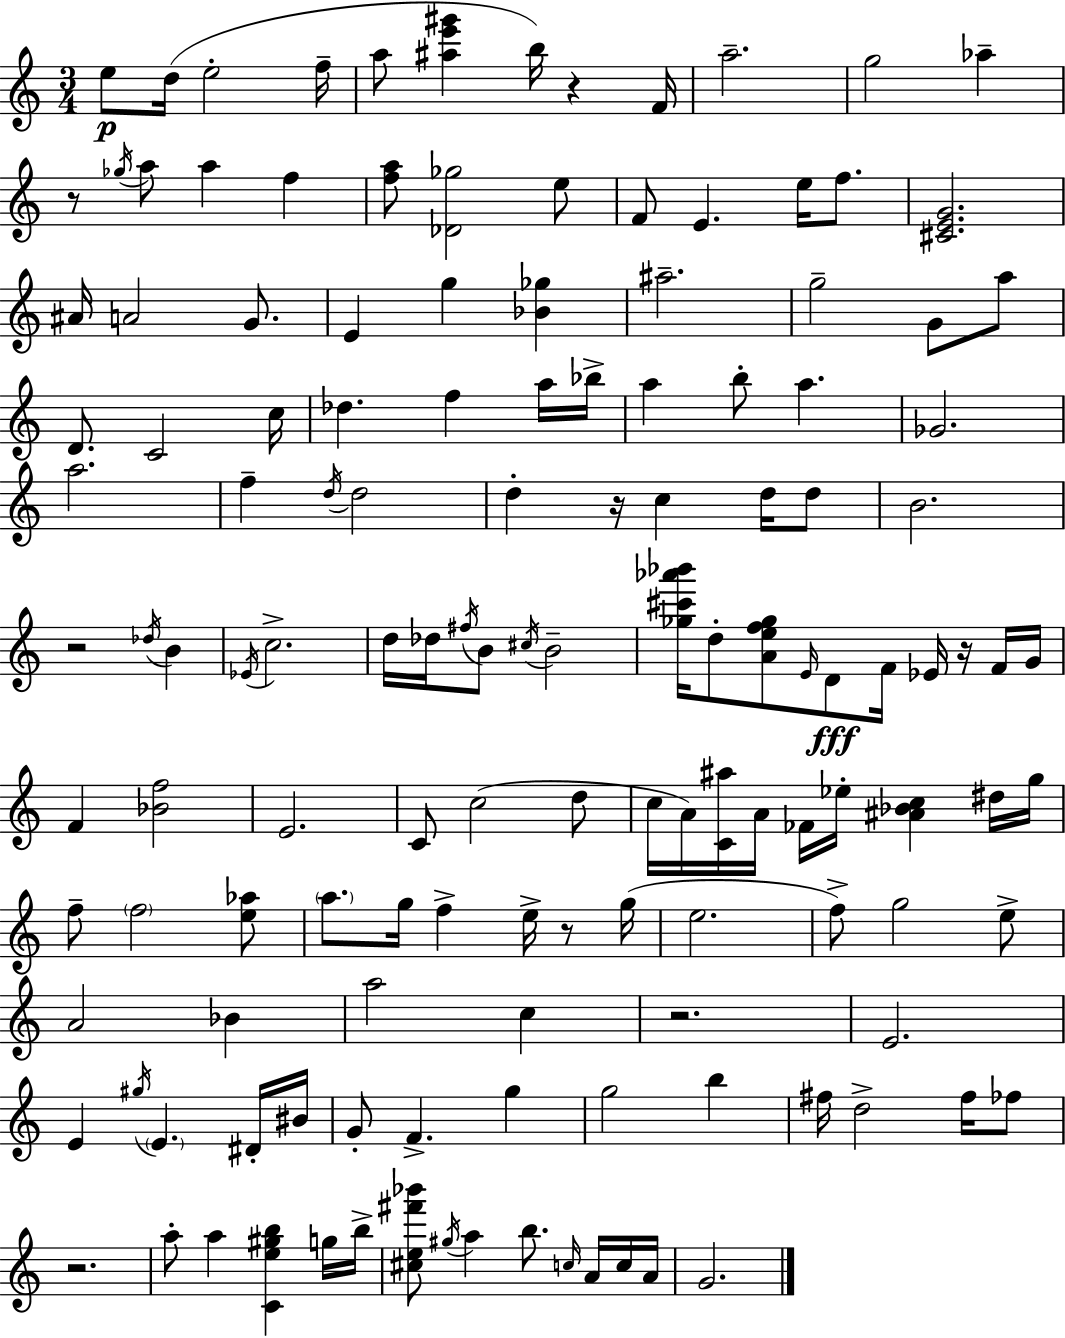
E5/e D5/s E5/h F5/s A5/e [A#5,E6,G#6]/q B5/s R/q F4/s A5/h. G5/h Ab5/q R/e {Gb5/s} A5/e A5/q F5/q [F5,A5]/e [Db4,Gb5]/h E5/e F4/e E4/q. E5/s F5/e. [C#4,E4,G4]/h. A#4/s A4/h G4/e. E4/q G5/q [Bb4,Gb5]/q A#5/h. G5/h G4/e A5/e D4/e. C4/h C5/s Db5/q. F5/q A5/s Bb5/s A5/q B5/e A5/q. Gb4/h. A5/h. F5/q {D5/s} D5/h D5/q R/s C5/q D5/s D5/e B4/h. R/h {Db5/s} B4/q {Eb4/s} C5/h. D5/s Db5/s {F#5/s} B4/e {C#5/s} B4/h [Gb5,C#6,Ab6,Bb6]/s D5/e [A4,E5,F5,Gb5]/e {E4/s} D4/e F4/s Eb4/s R/s F4/s G4/s F4/q [Bb4,F5]/h E4/h. C4/e C5/h D5/e C5/s A4/s [C4,A#5]/s A4/s Fb4/s Eb5/s [A#4,Bb4,C5]/q D#5/s G5/s F5/e F5/h [E5,Ab5]/e A5/e. G5/s F5/q E5/s R/e G5/s E5/h. F5/e G5/h E5/e A4/h Bb4/q A5/h C5/q R/h. E4/h. E4/q {G#5/s} E4/q. D#4/s B#4/s G4/e F4/q. G5/q G5/h B5/q F#5/s D5/h F#5/s Fb5/e R/h. A5/e A5/q [C4,E5,G#5,B5]/q G5/s B5/s [C#5,E5,F#6,Bb6]/e {G#5/s} A5/q B5/e. {C5/s} A4/s C5/s A4/s G4/h.